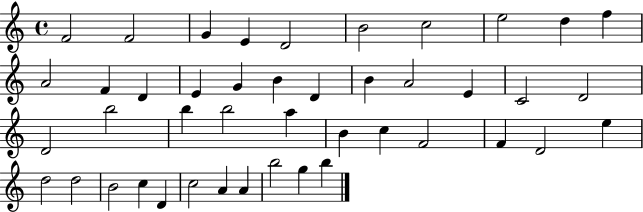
{
  \clef treble
  \time 4/4
  \defaultTimeSignature
  \key c \major
  f'2 f'2 | g'4 e'4 d'2 | b'2 c''2 | e''2 d''4 f''4 | \break a'2 f'4 d'4 | e'4 g'4 b'4 d'4 | b'4 a'2 e'4 | c'2 d'2 | \break d'2 b''2 | b''4 b''2 a''4 | b'4 c''4 f'2 | f'4 d'2 e''4 | \break d''2 d''2 | b'2 c''4 d'4 | c''2 a'4 a'4 | b''2 g''4 b''4 | \break \bar "|."
}